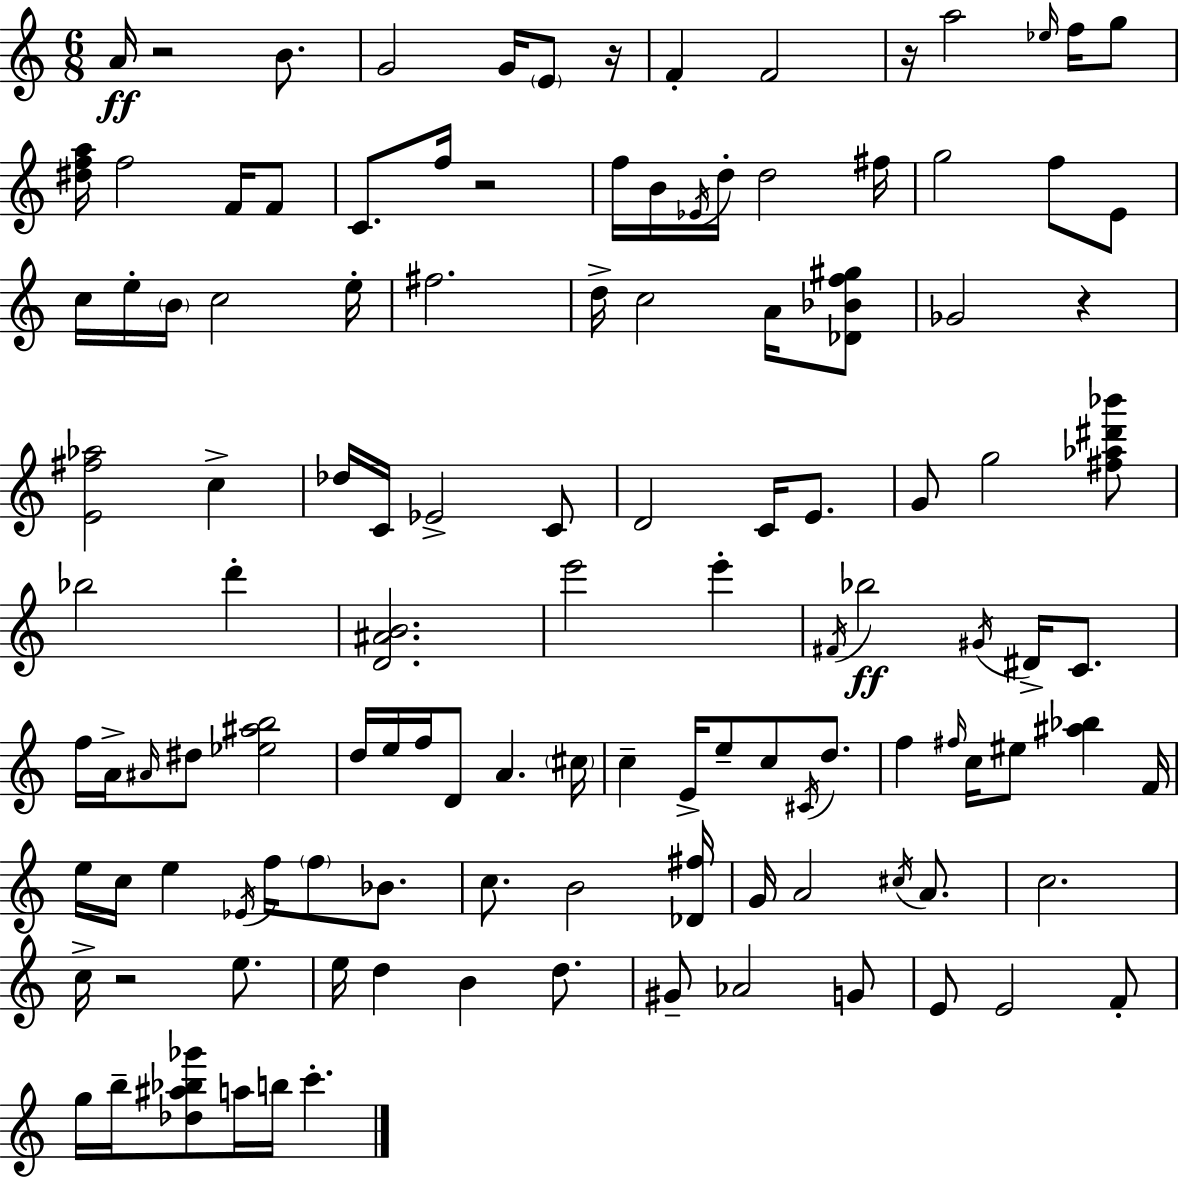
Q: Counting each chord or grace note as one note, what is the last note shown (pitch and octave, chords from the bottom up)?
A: C6